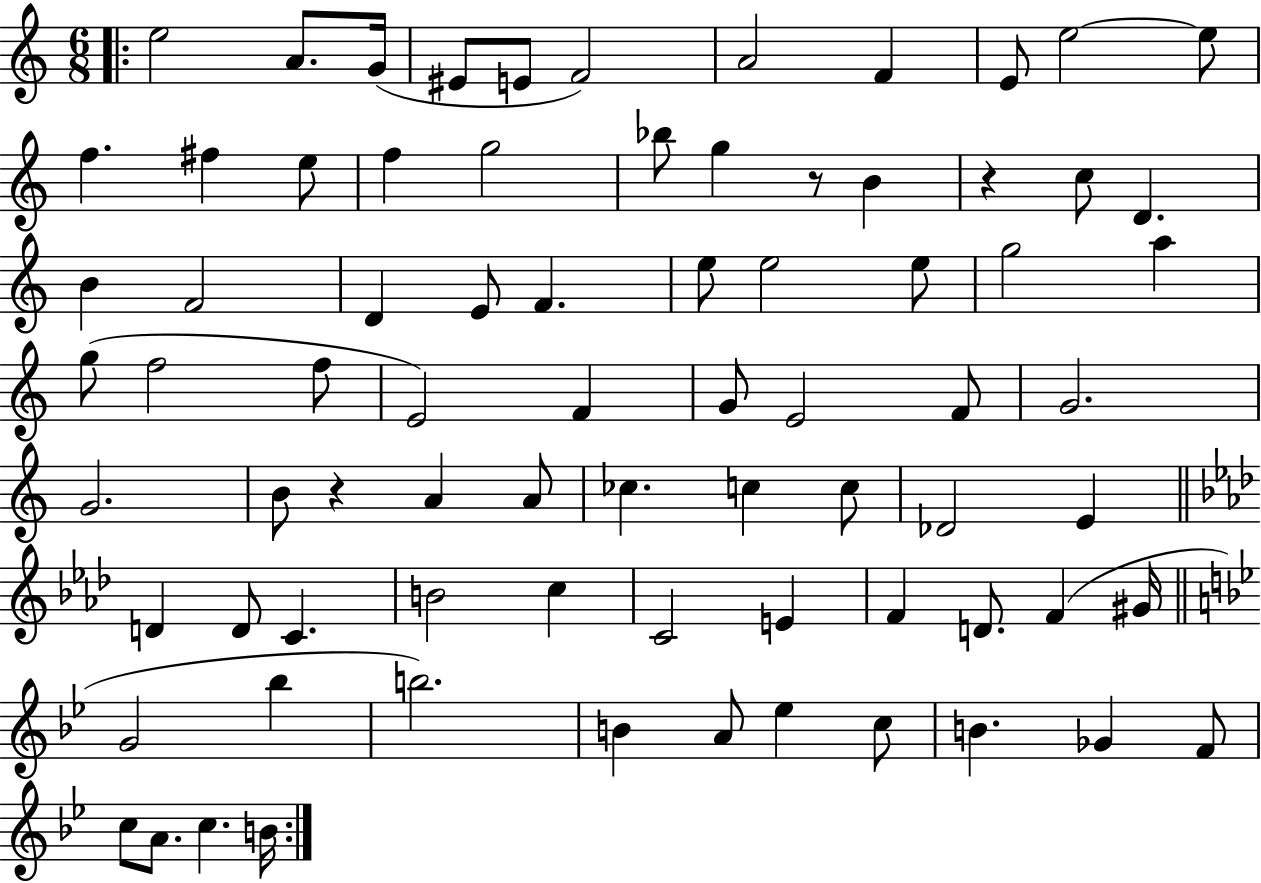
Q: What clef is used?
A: treble